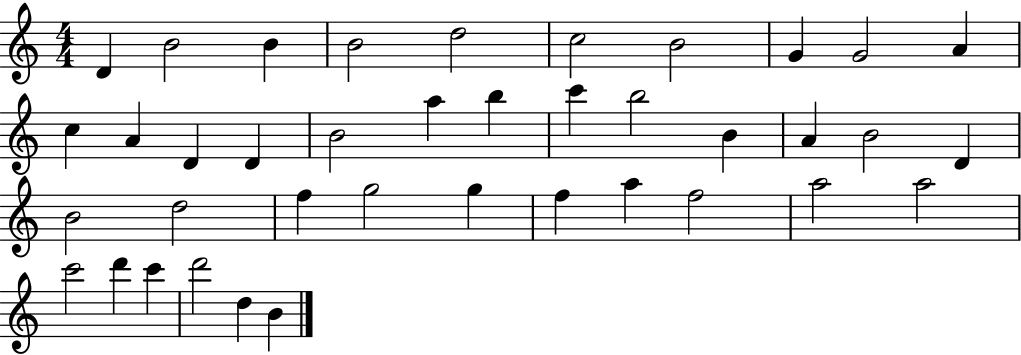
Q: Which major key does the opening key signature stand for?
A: C major